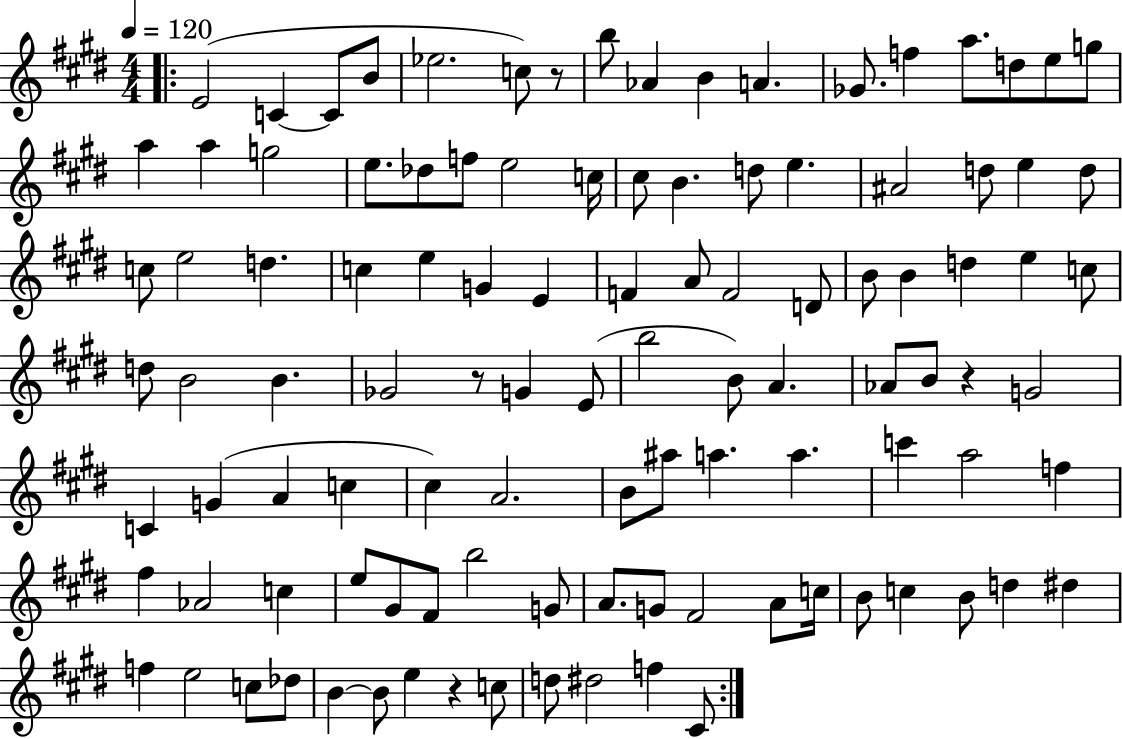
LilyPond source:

{
  \clef treble
  \numericTimeSignature
  \time 4/4
  \key e \major
  \tempo 4 = 120
  \repeat volta 2 { \bar ".|:" e'2( c'4~ c'8 b'8 | ees''2. c''8) r8 | b''8 aes'4 b'4 a'4. | ges'8. f''4 a''8. d''8 e''8 g''8 | \break a''4 a''4 g''2 | e''8. des''8 f''8 e''2 c''16 | cis''8 b'4. d''8 e''4. | ais'2 d''8 e''4 d''8 | \break c''8 e''2 d''4. | c''4 e''4 g'4 e'4 | f'4 a'8 f'2 d'8 | b'8 b'4 d''4 e''4 c''8 | \break d''8 b'2 b'4. | ges'2 r8 g'4 e'8( | b''2 b'8) a'4. | aes'8 b'8 r4 g'2 | \break c'4 g'4( a'4 c''4 | cis''4) a'2. | b'8 ais''8 a''4. a''4. | c'''4 a''2 f''4 | \break fis''4 aes'2 c''4 | e''8 gis'8 fis'8 b''2 g'8 | a'8. g'8 fis'2 a'8 c''16 | b'8 c''4 b'8 d''4 dis''4 | \break f''4 e''2 c''8 des''8 | b'4~ b'8 e''4 r4 c''8 | d''8 dis''2 f''4 cis'8 | }
}